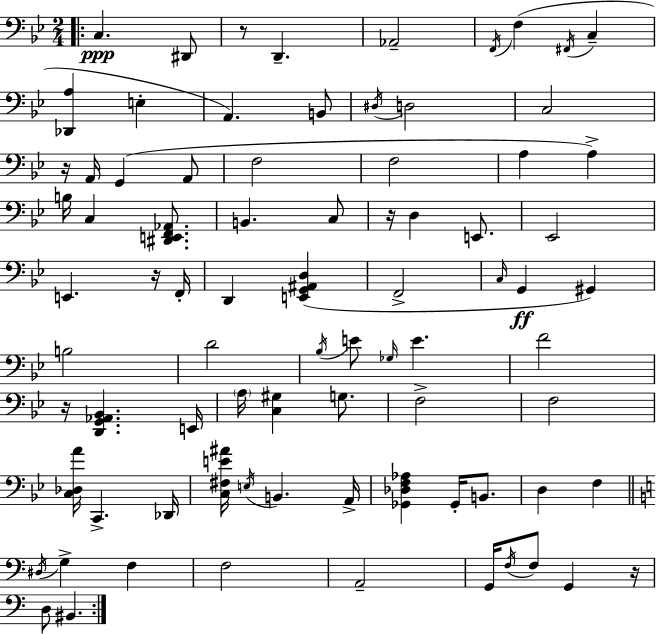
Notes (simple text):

C3/q. D#2/e R/e D2/q. Ab2/h {F2/s} F3/q {F#2/s} C3/q [Db2,A3]/q E3/q A2/q. B2/e {D#3/s} D3/h C3/h R/s A2/s G2/q A2/e F3/h F3/h A3/q A3/q B3/s C3/q [D#2,E2,F2,Ab2]/e. B2/q. C3/e R/s D3/q E2/e. Eb2/h E2/q. R/s F2/s D2/q [E2,G2,A#2,D3]/q F2/h {C3/s} G2/q G#2/q B3/h D4/h {Bb3/s} E4/e {Gb3/s} E4/q. F4/h R/s [D2,G2,Ab2,Bb2]/q. E2/s A3/s [C3,G#3]/q G3/e. F3/h F3/h [C3,Db3,A4]/s C2/q. Db2/s [C3,F#3,E4,A#4]/s {E3/s} B2/q. A2/s [Gb2,Db3,F3,Ab3]/q Gb2/s B2/e. D3/q F3/q {D#3/s} G3/q F3/q F3/h A2/h G2/s {F3/s} F3/e G2/q R/s D3/e B#2/q.